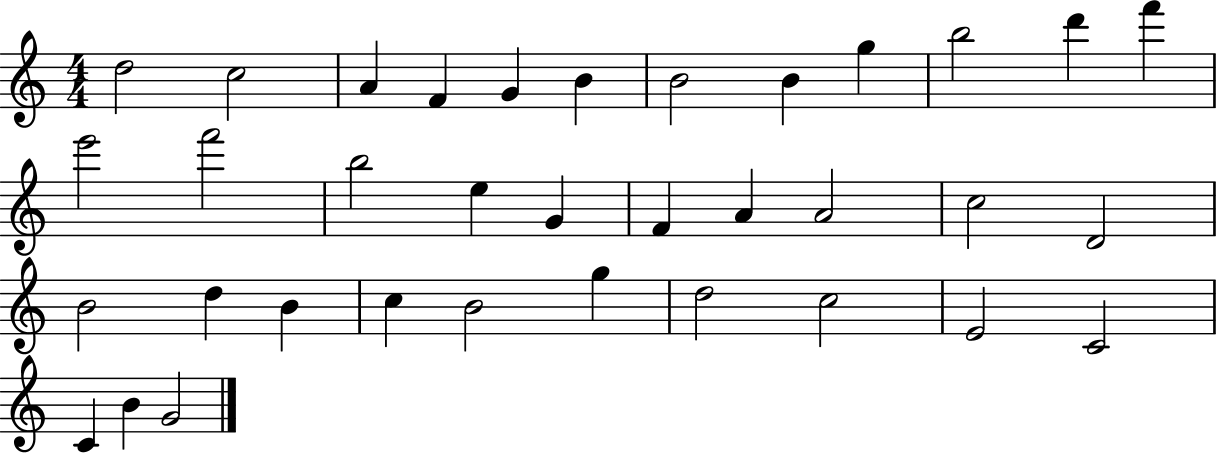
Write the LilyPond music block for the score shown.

{
  \clef treble
  \numericTimeSignature
  \time 4/4
  \key c \major
  d''2 c''2 | a'4 f'4 g'4 b'4 | b'2 b'4 g''4 | b''2 d'''4 f'''4 | \break e'''2 f'''2 | b''2 e''4 g'4 | f'4 a'4 a'2 | c''2 d'2 | \break b'2 d''4 b'4 | c''4 b'2 g''4 | d''2 c''2 | e'2 c'2 | \break c'4 b'4 g'2 | \bar "|."
}